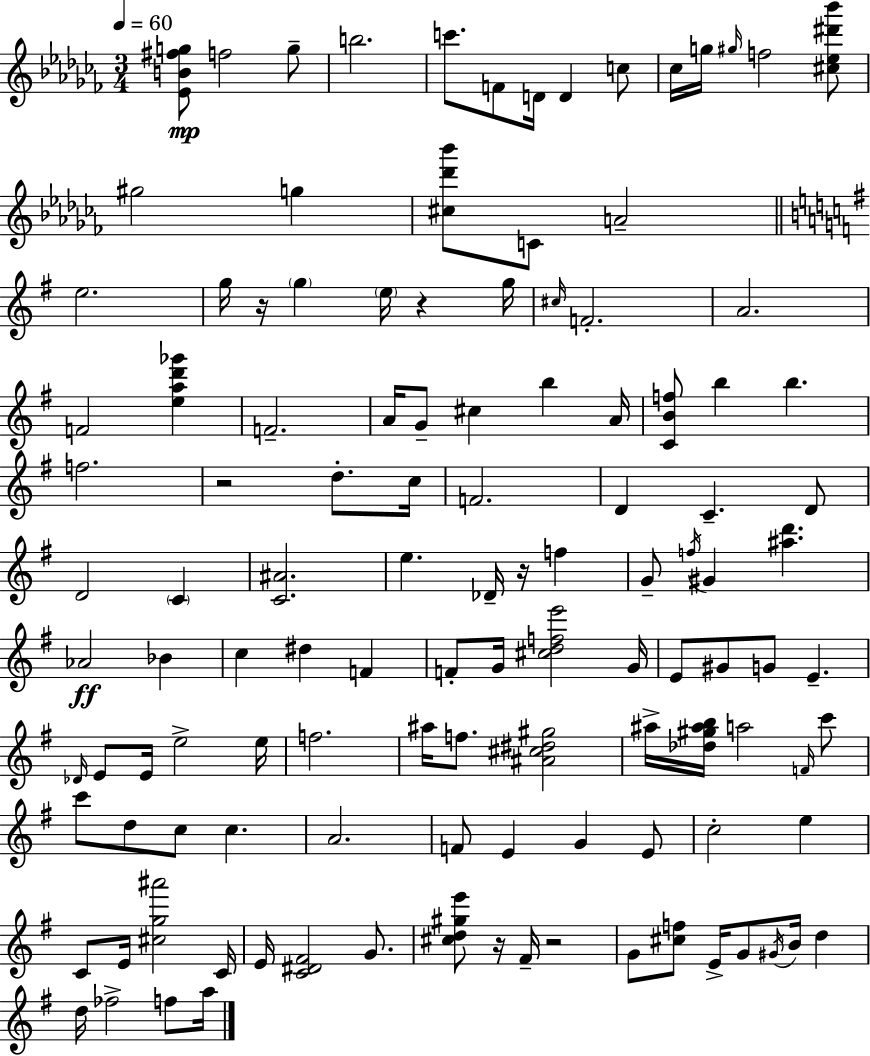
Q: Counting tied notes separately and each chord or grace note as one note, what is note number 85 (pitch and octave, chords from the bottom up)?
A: C5